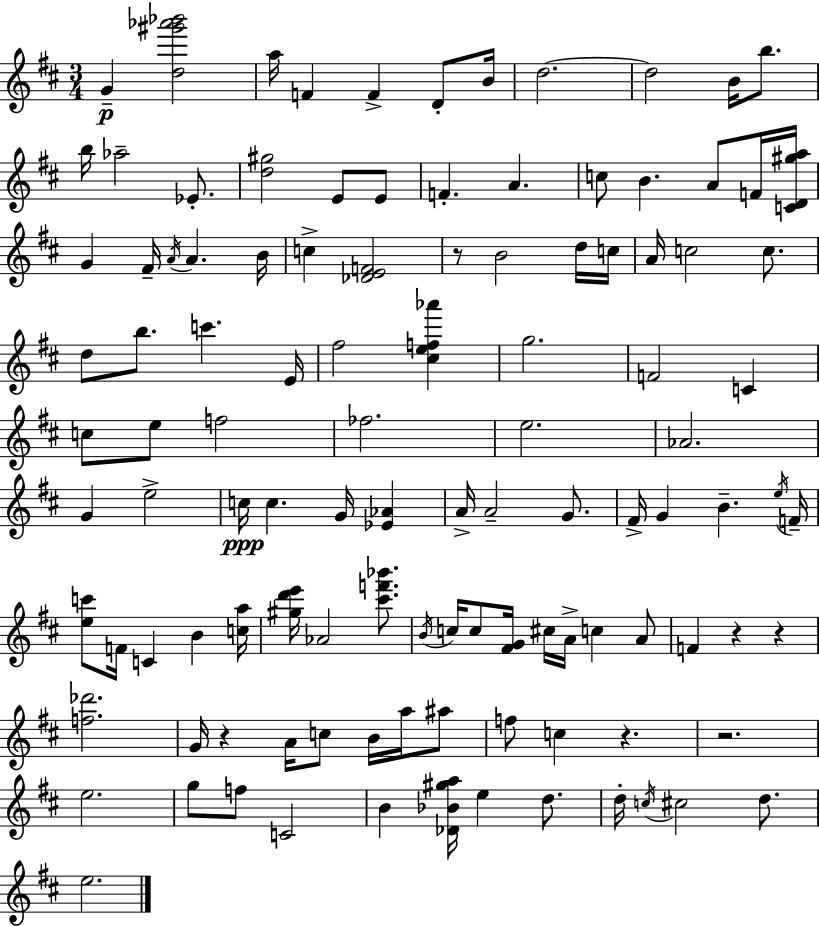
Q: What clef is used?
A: treble